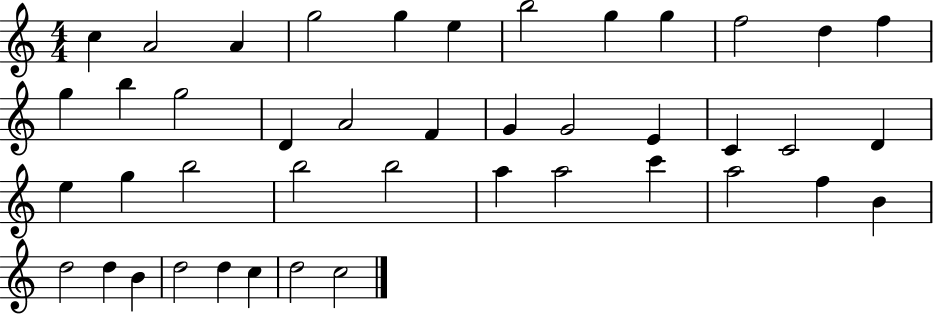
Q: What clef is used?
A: treble